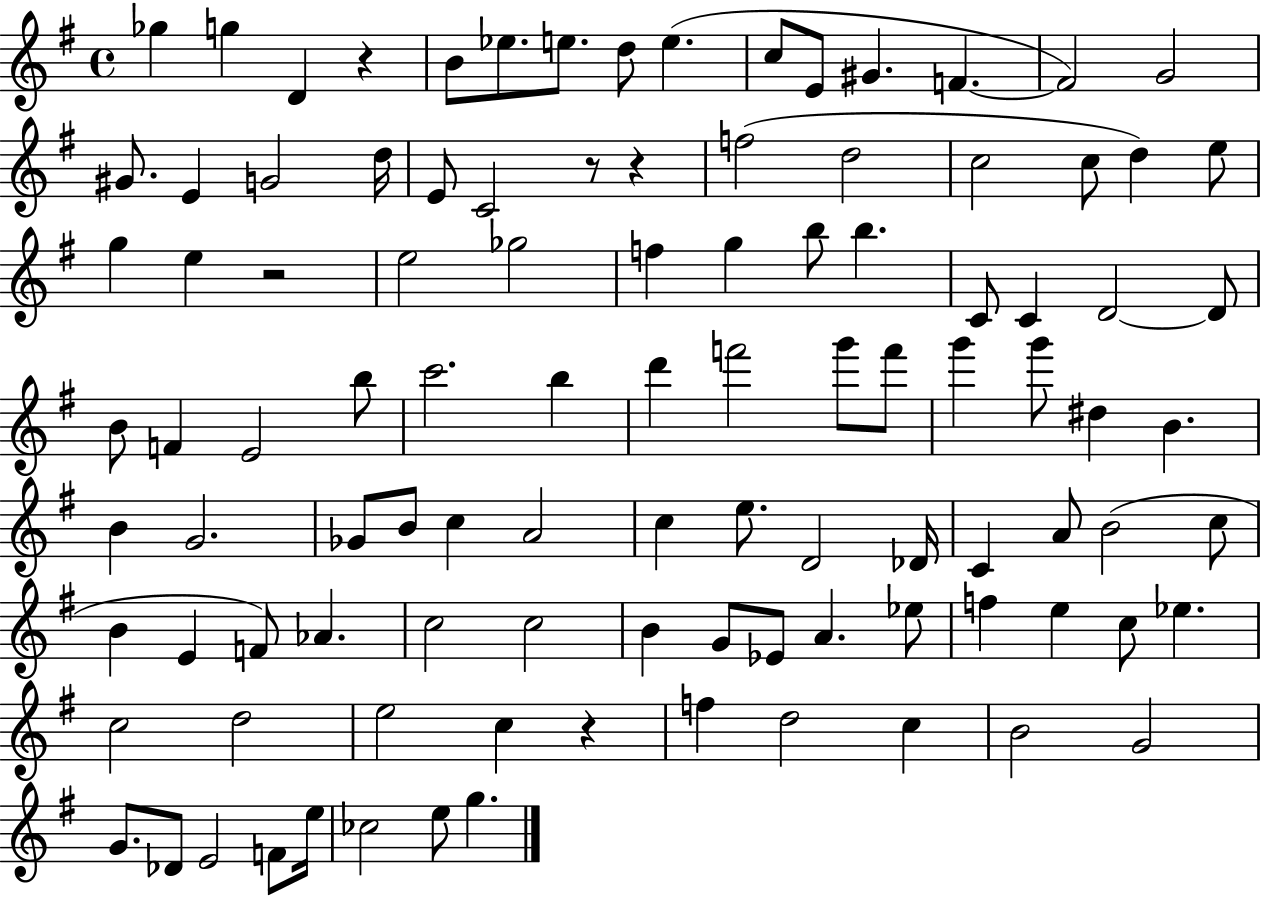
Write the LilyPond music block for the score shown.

{
  \clef treble
  \time 4/4
  \defaultTimeSignature
  \key g \major
  ges''4 g''4 d'4 r4 | b'8 ees''8. e''8. d''8 e''4.( | c''8 e'8 gis'4. f'4.~ | f'2) g'2 | \break gis'8. e'4 g'2 d''16 | e'8 c'2 r8 r4 | f''2( d''2 | c''2 c''8 d''4) e''8 | \break g''4 e''4 r2 | e''2 ges''2 | f''4 g''4 b''8 b''4. | c'8 c'4 d'2~ d'8 | \break b'8 f'4 e'2 b''8 | c'''2. b''4 | d'''4 f'''2 g'''8 f'''8 | g'''4 g'''8 dis''4 b'4. | \break b'4 g'2. | ges'8 b'8 c''4 a'2 | c''4 e''8. d'2 des'16 | c'4 a'8 b'2( c''8 | \break b'4 e'4 f'8) aes'4. | c''2 c''2 | b'4 g'8 ees'8 a'4. ees''8 | f''4 e''4 c''8 ees''4. | \break c''2 d''2 | e''2 c''4 r4 | f''4 d''2 c''4 | b'2 g'2 | \break g'8. des'8 e'2 f'8 e''16 | ces''2 e''8 g''4. | \bar "|."
}